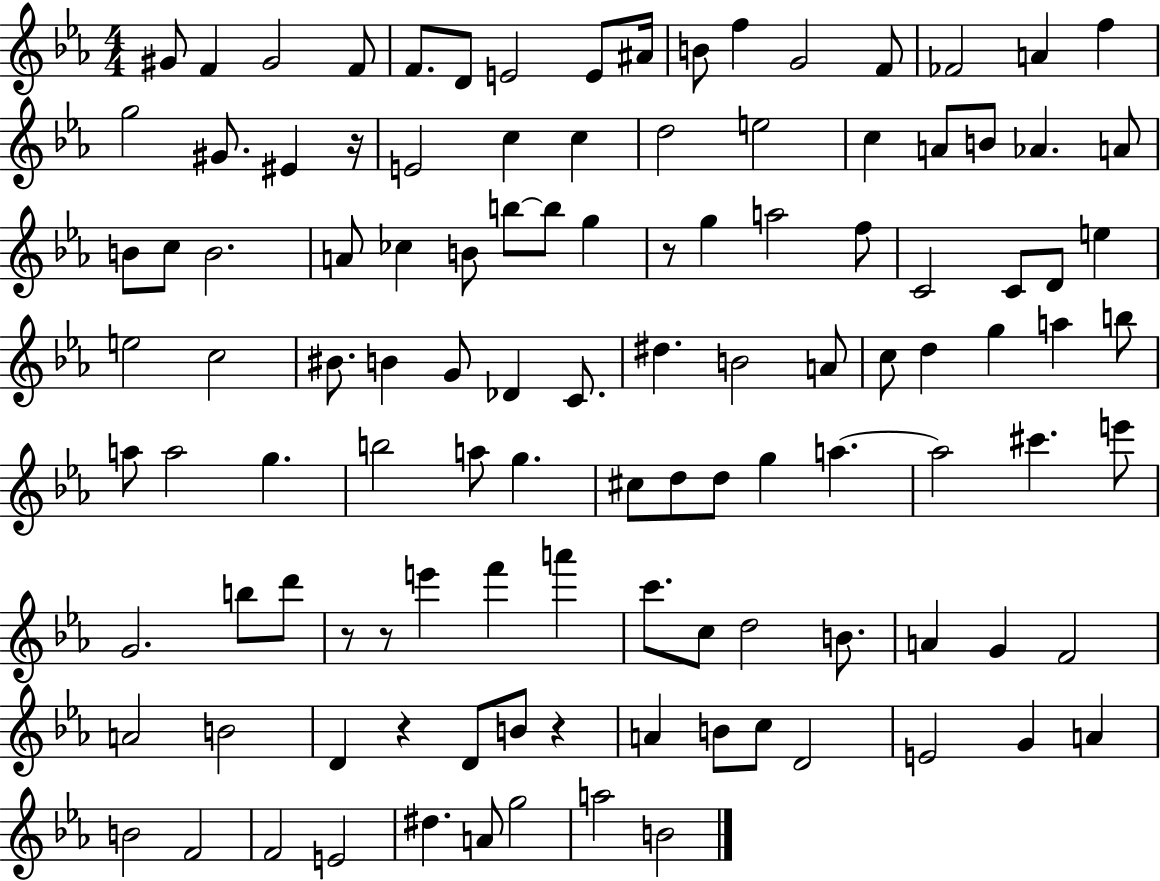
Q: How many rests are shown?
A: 6